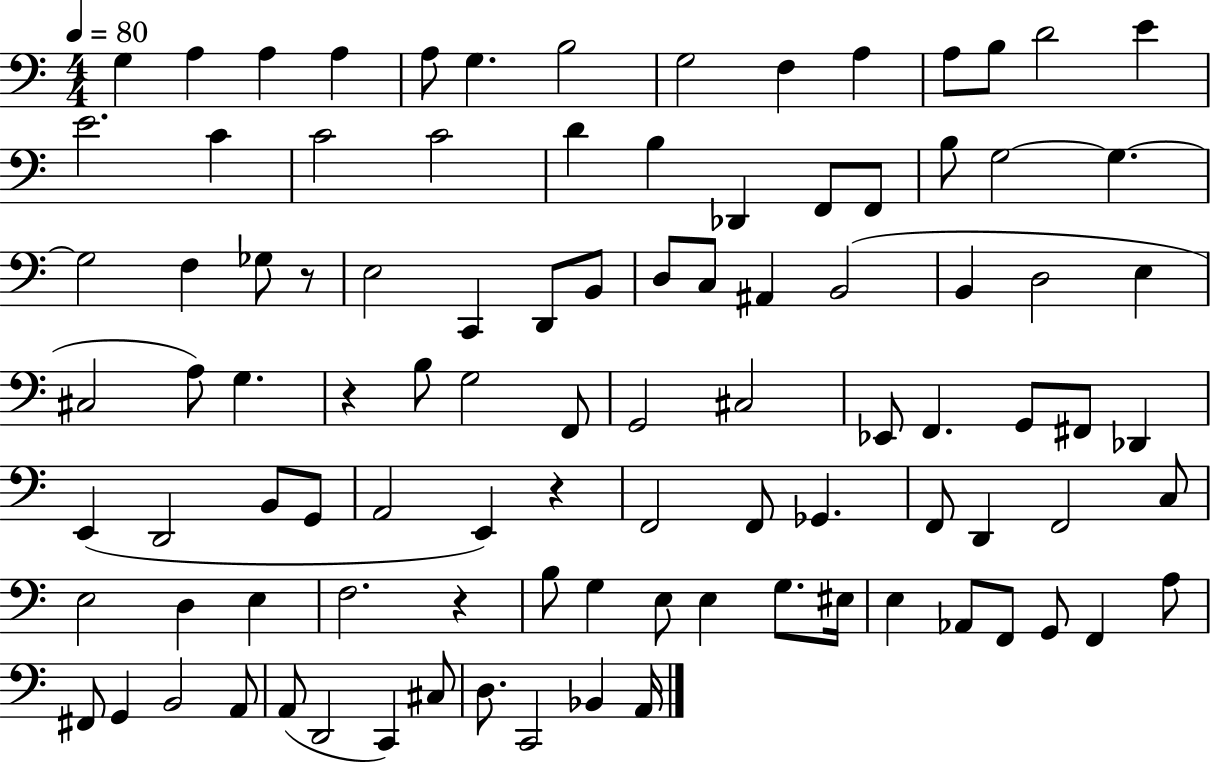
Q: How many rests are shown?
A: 4